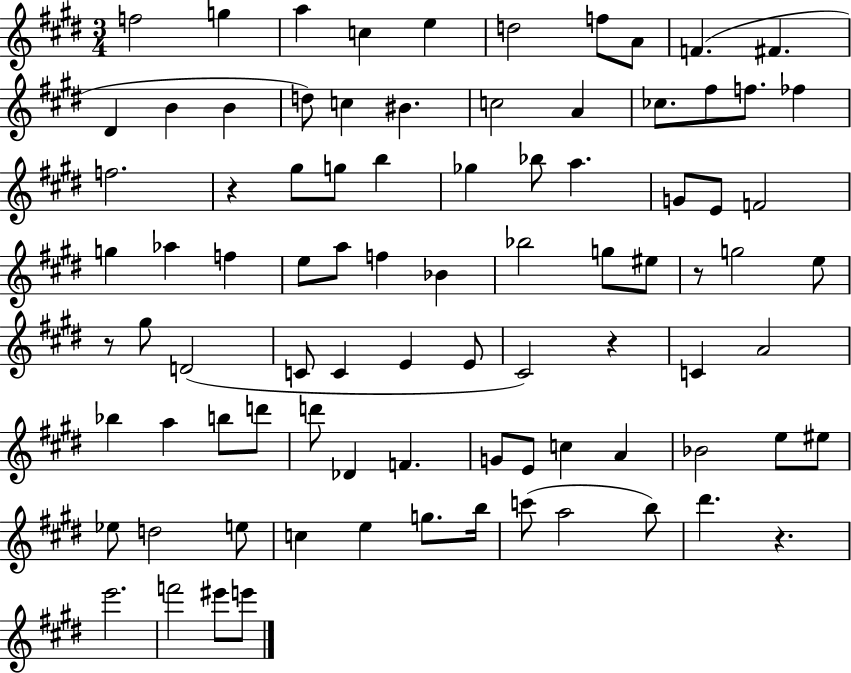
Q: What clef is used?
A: treble